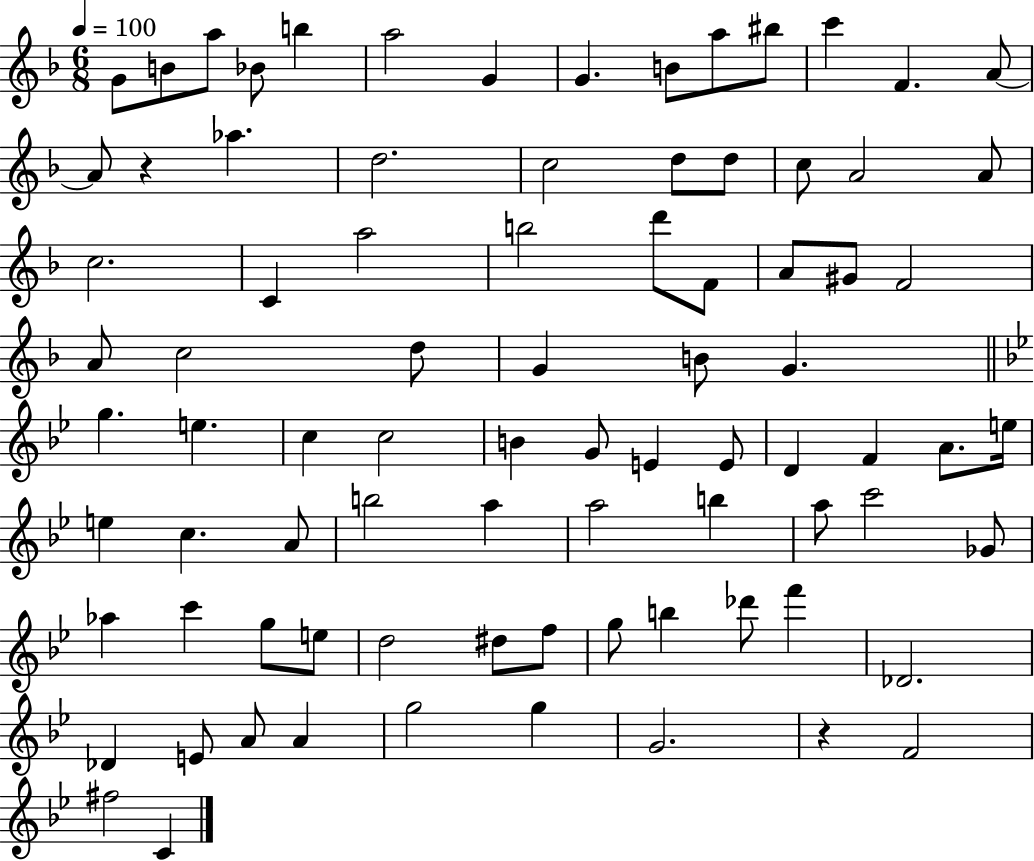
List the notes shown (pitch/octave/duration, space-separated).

G4/e B4/e A5/e Bb4/e B5/q A5/h G4/q G4/q. B4/e A5/e B#5/e C6/q F4/q. A4/e A4/e R/q Ab5/q. D5/h. C5/h D5/e D5/e C5/e A4/h A4/e C5/h. C4/q A5/h B5/h D6/e F4/e A4/e G#4/e F4/h A4/e C5/h D5/e G4/q B4/e G4/q. G5/q. E5/q. C5/q C5/h B4/q G4/e E4/q E4/e D4/q F4/q A4/e. E5/s E5/q C5/q. A4/e B5/h A5/q A5/h B5/q A5/e C6/h Gb4/e Ab5/q C6/q G5/e E5/e D5/h D#5/e F5/e G5/e B5/q Db6/e F6/q Db4/h. Db4/q E4/e A4/e A4/q G5/h G5/q G4/h. R/q F4/h F#5/h C4/q